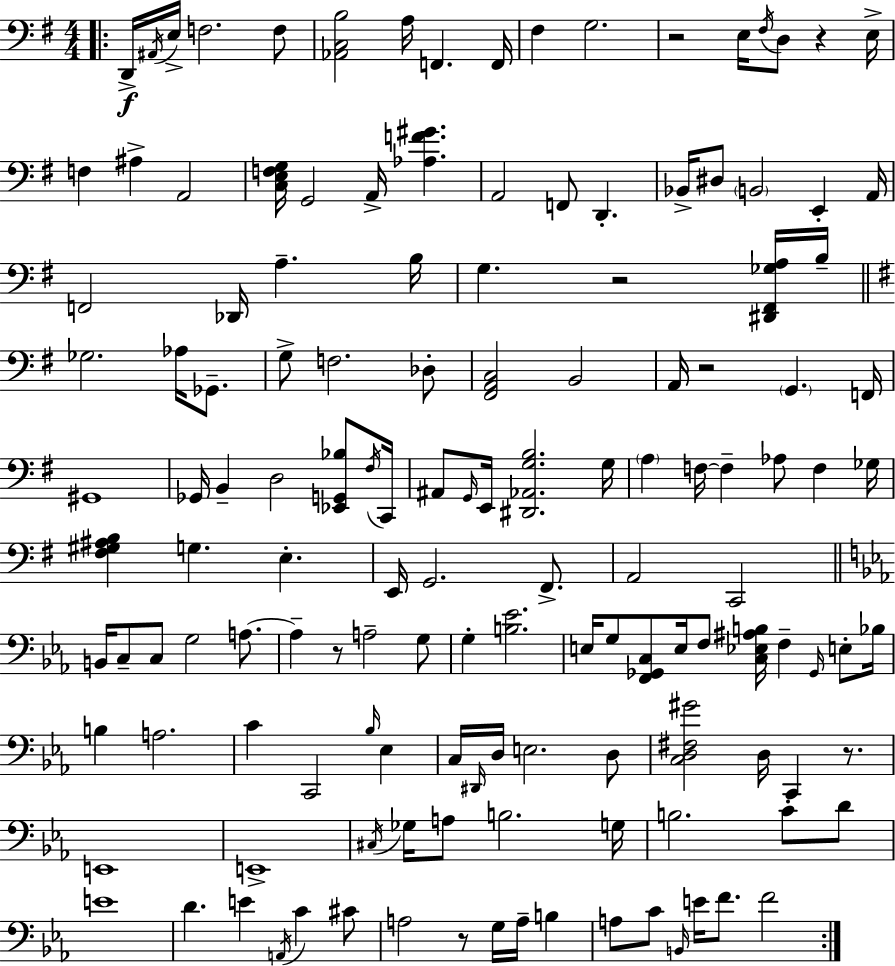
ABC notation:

X:1
T:
M:4/4
L:1/8
K:G clef=bass
|: !f!!accent!D,,/2 {/^A,,/2} !accent!E,/2 =F,6 =F, | [_A,,C,B,]4 =A,/2 =F,,3 =F,,/2 | F,2 G,6 | z4 E,/2 {/F,/2} D, z2 !accent!E,/2 |
=F,2 !accent!^A,2 =A,,4 | [C,E,=F,G,]/2 G,,4 !accent!A,,/2 [_A,=F^G]3 | A,,4 =F,, .D,,3 | !accent!_B,,/2 ^D, =B,,4 .E,,2 A,,/2 |
=F,,4 _D,,/2 !tenuto!A,3 B,/2 | G,3 z4 [^D,,F,,_G,A,]/2 !tenuto!B,/2 ||
K:G clef=bass
_G,6 _A,/2 !tenuto!_G,,3/2 | !accent!G, =F,6 ._D, | [F,,A,,C,]4 B,,4 | A,,/2 z4 G,,3 =F,,/2 |
^G,,8 | _G,,/2 !tenuto!B,,2 D,4 [_E,,=G,,_B,] {/F,/2} C,,/2 | ^A,, {G,,/2} E,,/2 [^D,,_A,,G,B,]6 G,/2 | A,2 =F,/2- !tenuto!=F,2 _A, =F,2 _G,/2 |
[F,^G,^A,B,]2 =G,3 .E,3 | E,,/2 G,,6 !accent!F,,3/2 | A,,4 C,,4 ||
K:Cm clef=bass
=B,,/2 !tenuto!C, C, G,4 =A,3/2- | !tenuto!=A,2 z !tenuto!=A,4 G, | .G,2 [=B,E]6 | =E,/2 G, [F,,_G,,C,] =E,/2 F, [C,_E,^A,=B,]/2 !tenuto!F,2 {_G,,/2} .=E, _B,/2 |
=B,2 =A,6 | C2 C,,4 {B,/2} E,2 | C,/2 {^D,,/2} =D,/2 =E,6 =D, | [C,D,^F,^G]4 D,/2 C,,2 z3/2 |
=E,,8 | !accent!=E,,8 | {/^C,/2} _G,/2 =A, =B,6 =G,/2 | =B,6 .C D |
=E8 | D3 =E2 {/=A,,/2} C2 ^C | =A,4 z G,/2 !tenuto!=A,/2 =B,2 | =A, C {=B,,/2} =E/2 F3/2 F4 :|